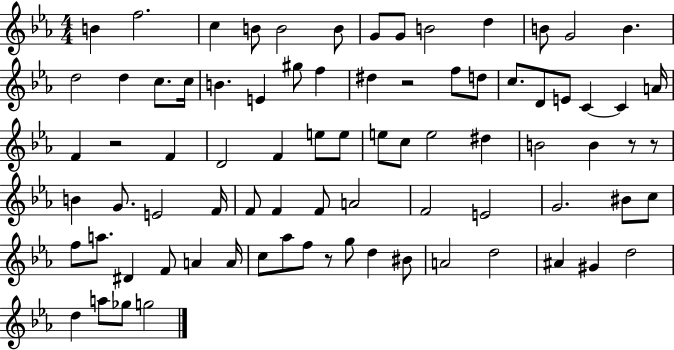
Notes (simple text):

B4/q F5/h. C5/q B4/e B4/h B4/e G4/e G4/e B4/h D5/q B4/e G4/h B4/q. D5/h D5/q C5/e. C5/s B4/q. E4/q G#5/e F5/q D#5/q R/h F5/e D5/e C5/e. D4/e E4/e C4/q C4/q A4/s F4/q R/h F4/q D4/h F4/q E5/e E5/e E5/e C5/e E5/h D#5/q B4/h B4/q R/e R/e B4/q G4/e. E4/h F4/s F4/e F4/q F4/e A4/h F4/h E4/h G4/h. B#4/e C5/e F5/e A5/e. D#4/q F4/e A4/q A4/s C5/e Ab5/e F5/e R/e G5/e D5/q B#4/e A4/h D5/h A#4/q G#4/q D5/h D5/q A5/e Gb5/e G5/h